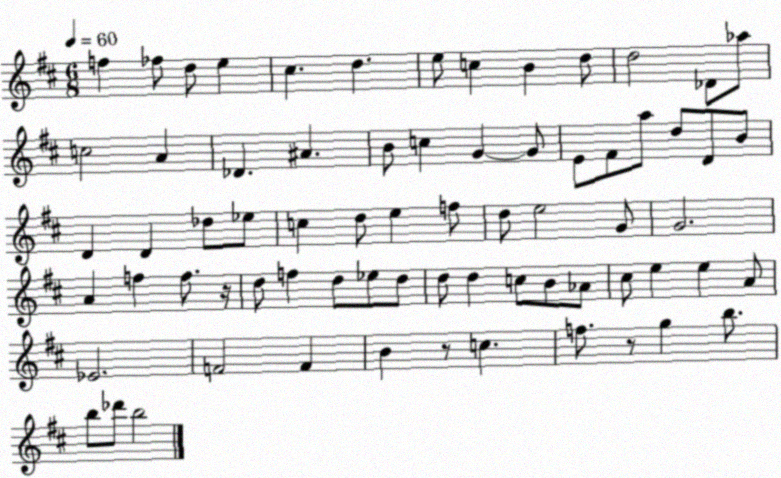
X:1
T:
M:6/8
L:1/8
Q:1/4=60
K:D
=f2 _f d e2 | c3 d3 | e =c2 B2 d | d4 _D _a |
=c4 A2 | _D3 ^A3 | B =c2 G2- G | E F a d D B |
D2 D2 _d _e | =c2 d e2 =f | d e4 G | G6 |
A2 =f2 =f3/2 z/2 | d =f2 d _e d | d d2 =c B _A | c e2 e2 A |
_E6 | =F4 =F2 | B2 z =c3 | =f3/2 z g2 b3/2 |
b _d' b4 |]